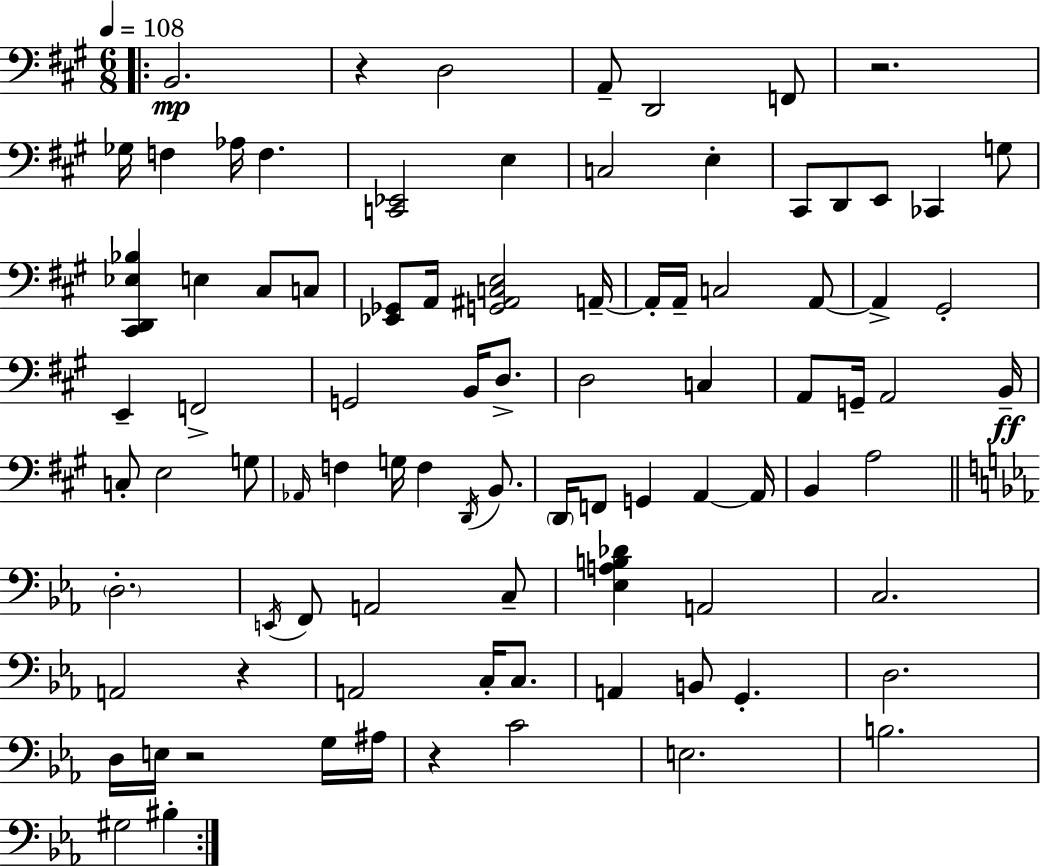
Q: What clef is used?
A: bass